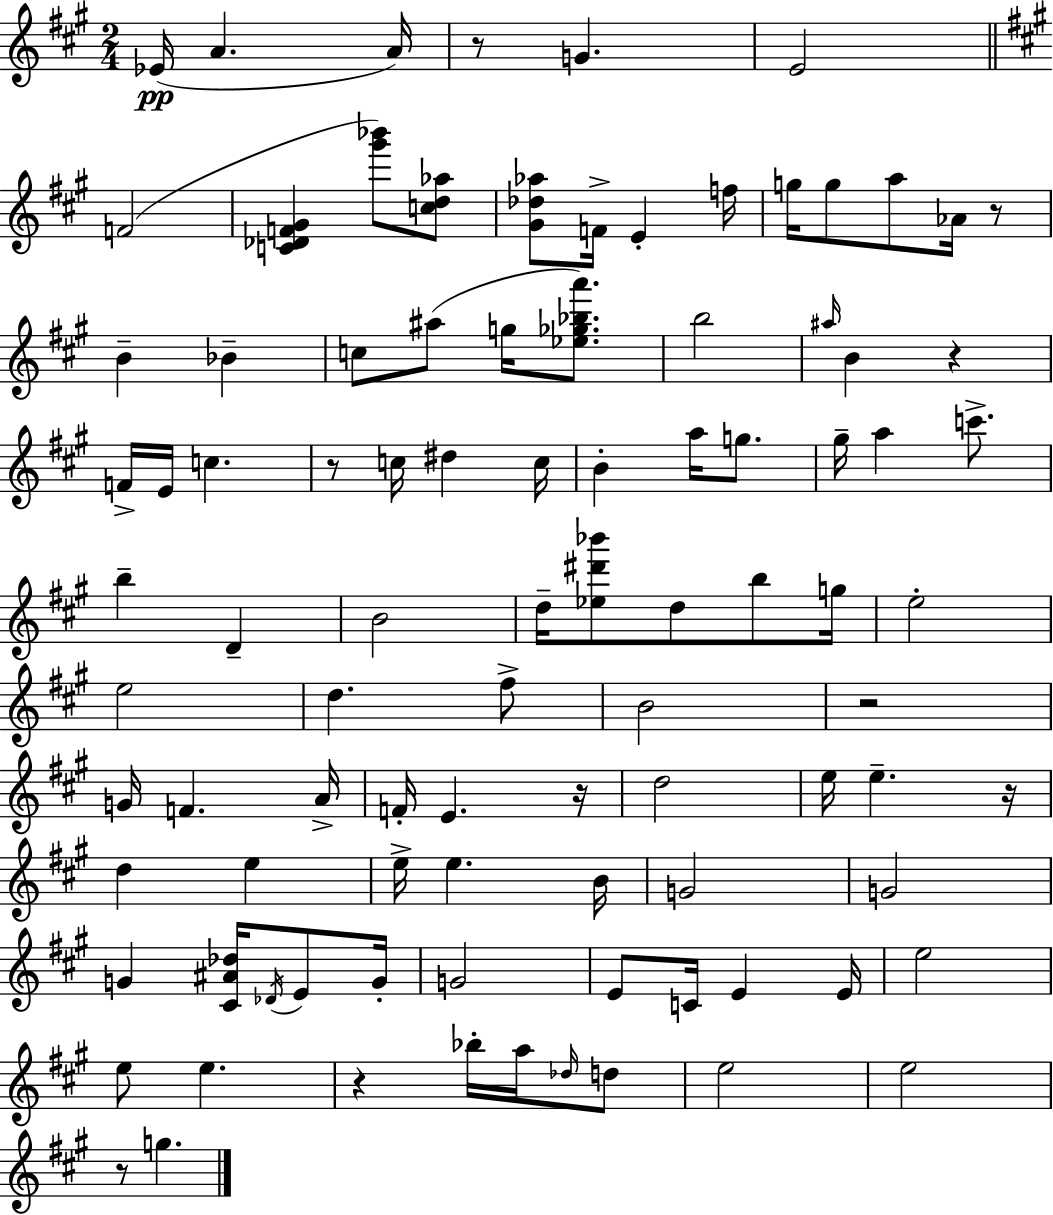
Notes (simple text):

Eb4/s A4/q. A4/s R/e G4/q. E4/h F4/h [C4,Db4,F4,G#4]/q [G#6,Bb6]/e [C5,D5,Ab5]/e [G#4,Db5,Ab5]/e F4/s E4/q F5/s G5/s G5/e A5/e Ab4/s R/e B4/q Bb4/q C5/e A#5/e G5/s [Eb5,Gb5,Bb5,A6]/e. B5/h {A#5/s} B4/q R/q F4/s E4/s C5/q. R/e C5/s D#5/q C5/s B4/q A5/s G5/e. G#5/s A5/q C6/e. B5/q D4/q B4/h D5/s [Eb5,D#6,Bb6]/e D5/e B5/e G5/s E5/h E5/h D5/q. F#5/e B4/h R/h G4/s F4/q. A4/s F4/s E4/q. R/s D5/h E5/s E5/q. R/s D5/q E5/q E5/s E5/q. B4/s G4/h G4/h G4/q [C#4,A#4,Db5]/s {Db4/s} E4/e G4/s G4/h E4/e C4/s E4/q E4/s E5/h E5/e E5/q. R/q Bb5/s A5/s {Db5/s} D5/e E5/h E5/h R/e G5/q.